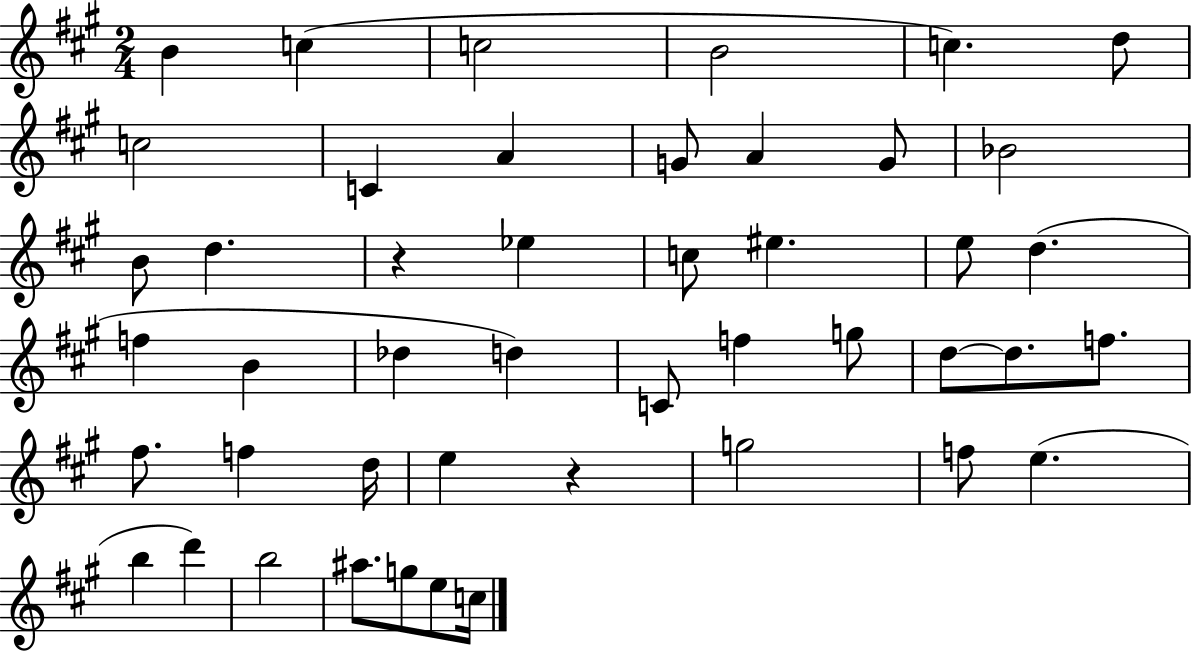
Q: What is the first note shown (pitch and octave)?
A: B4